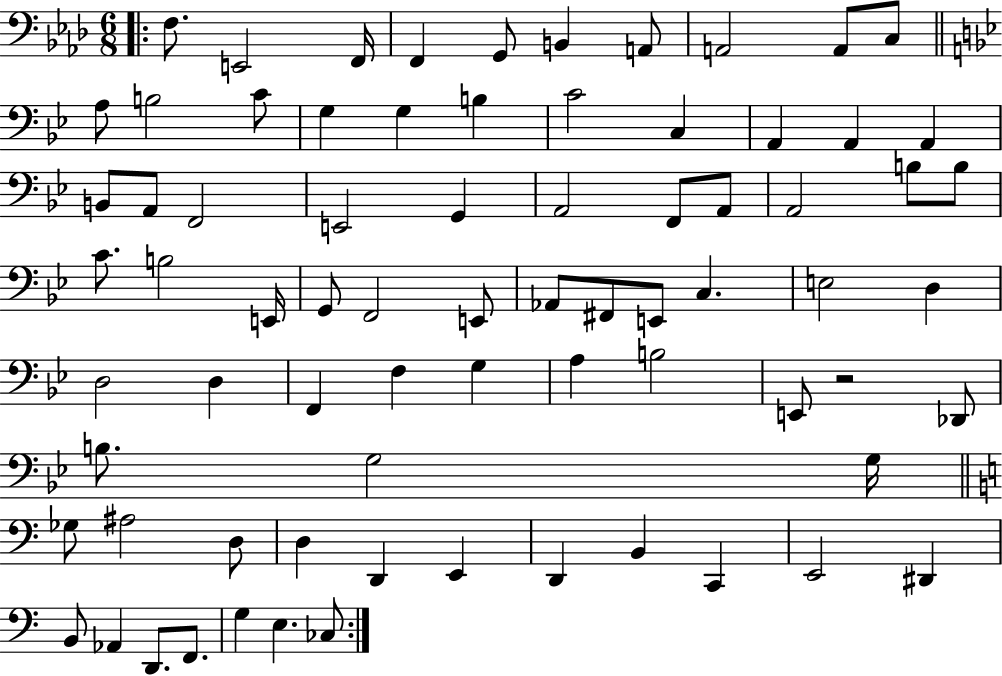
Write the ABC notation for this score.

X:1
T:
M:6/8
L:1/8
K:Ab clef=bass
|: F,3/2 =E,,4 F,,/2 | F,,2 G,, =B,,2 =A,, | =A,,4 =A,, C, ||
K:Bb clef=bass
A, =B,4 C | G,2 G,2 =B,2 | C4 C,2 | A,,2 A,,2 A,,2 |
=B,, A,, F,,4 | =E,,4 G,,2 | A,,4 F,, A,, | A,,4 =B, =B, |
C3/2 =B,4 =E,,/2 | G,, F,,4 =E,, | _A,, ^F,, =E,, C,3 | =E,4 D,2 |
D,4 D,2 | F,,2 F,2 G,2 | A,2 =B,4 | =E,, z4 _D,, |
=B,3/2 G,4 G,/2 ||
K:Am clef=bass
_G, ^A,4 D, | D,2 D,,2 E,,2 | D,,2 B,,2 C,,2 | E,,4 ^D,,2 |
B,, _A,,2 D,,3/2 F,,3/2 | G,2 E,3 _C, :|